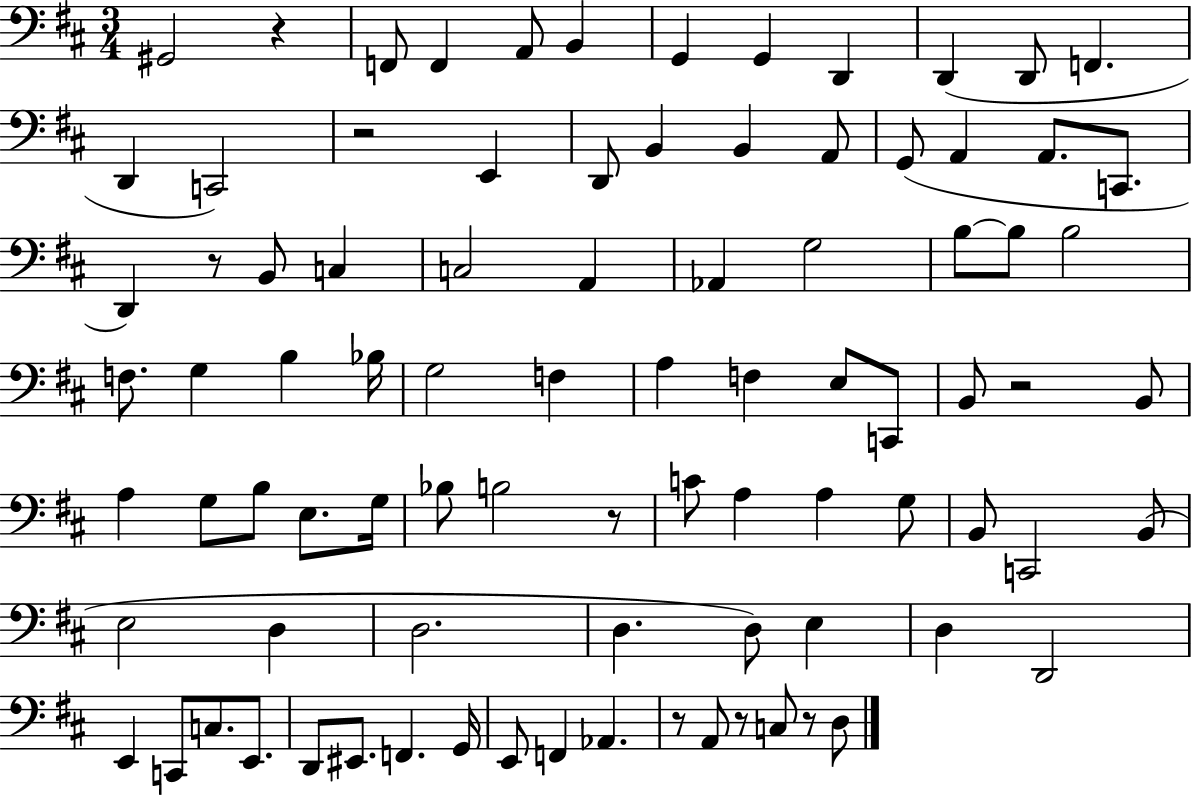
X:1
T:
M:3/4
L:1/8
K:D clef=bass
^G,,4 z2 | =F,, =F,,2 A,, B,,2 | G,,2 G,,2 D,,2 | (D,,2 D,, =F,,3 |
D,,2 =C,,4) | z4 E,,2 | D,, B,,2 B,,2 A,, | (G,, A,,2 A,,3/2 =C,,3/2 |
D,,2) z B,, =C,2 | =C,4 A,,2 | _A,,2 G,4 | B,- B, B,4 |
=F,3/2 G,2 B,2 _B,/2 | G,4 =F,2 | A,2 =F,2 E, =C,, | B,, z4 B,, |
A,2 G, B, E,3/2 G,/2 | _B, =B,4 z | =C A,2 A,2 G, | B,, =C,,4 (B,, |
E,4 D,2 | D,6 | D,3 D,) E,2 | D,2 D,,4 |
E,,2 =C,, =C,3/2 E,,3/2 | D,, ^E,,3/2 =F,,3 G,,/2 | E,, =F,,2 _A,,3 | z A,, z =C, z D, |]